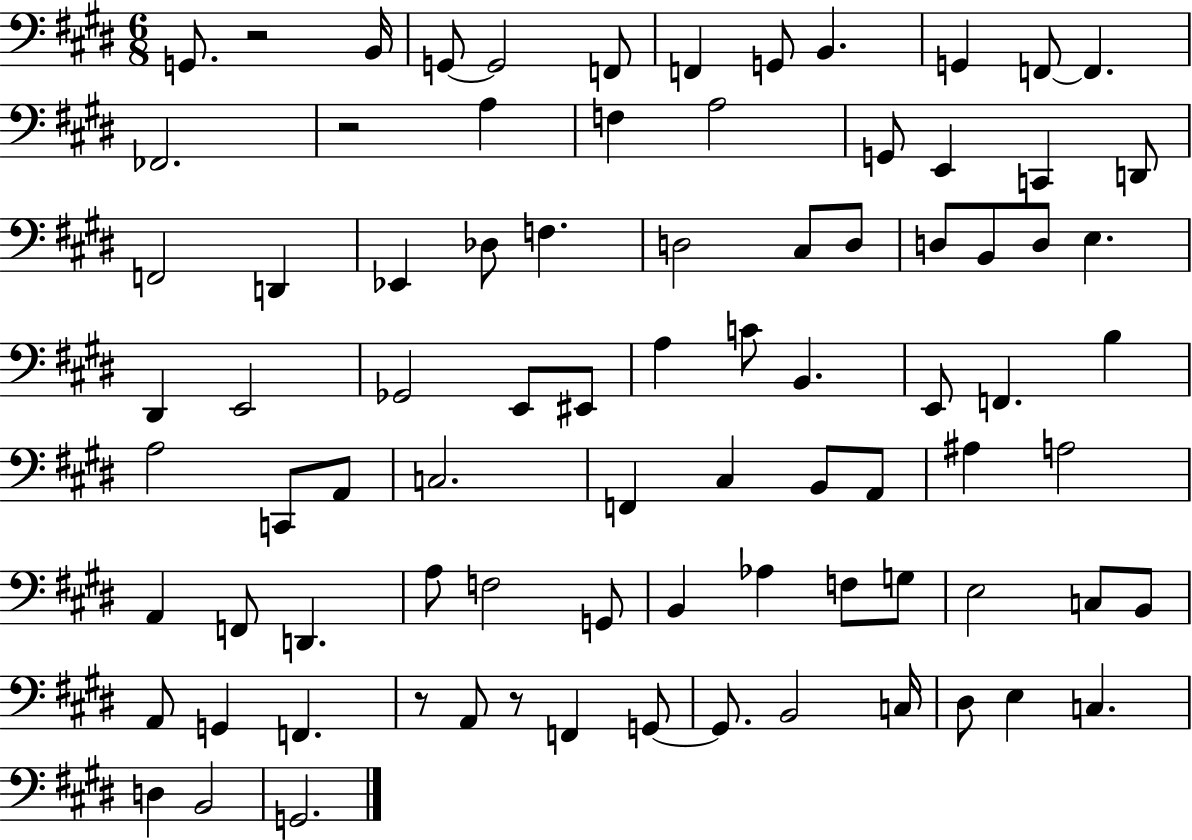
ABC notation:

X:1
T:
M:6/8
L:1/8
K:E clef=bass
=G,,3/2 z4 B,,/2 | =G,,- =G,,4 =F,, | =F,,2 =G,, B,,3 | =G,,2 =F,,- =F,,3 |
_F,,6 | z4 A,2 | =F,2 A,4 | =G,, E,,2 =C,,2 =D,, |
=F,,4 =D,,2 | _E,,2 _D, =F,3 | =D,4 C, =D, | =D, B,, =D, E,3 |
D,,2 E,,4 | _G,,4 E,, ^E,, | A,2 =C B,,3 | E,, =F,,3 B,2 |
A,4 =C,, A,, | =C,6 | =F,,2 C,2 B,, A,, | ^A,2 =A,4 |
A,,2 =F,, =D,,3 | A, =F,4 =G,, | B,,2 _A,2 =F, =G, | E,4 =C, B,, |
A,, =G,,2 =F,,3 | z A,, z =F,,2 =G,,- | =G,,3/2 B,,4 =C,/2 | D, E,2 =C,3 |
=D,2 B,,4 | =G,,6 |]